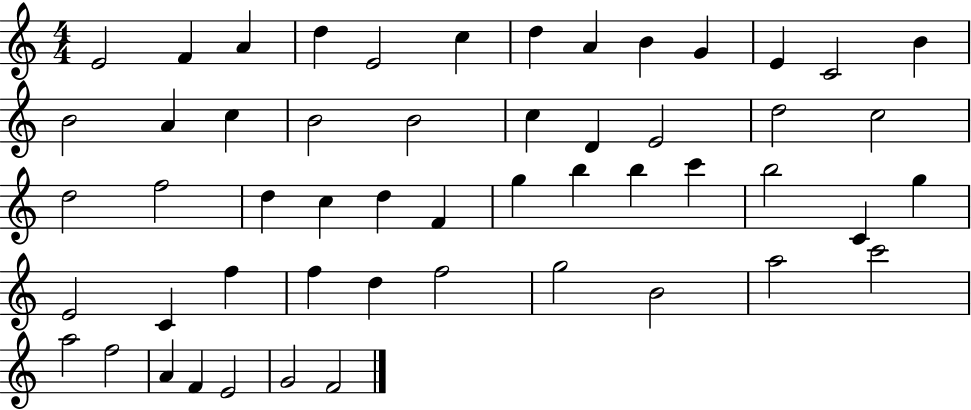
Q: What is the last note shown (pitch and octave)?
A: F4